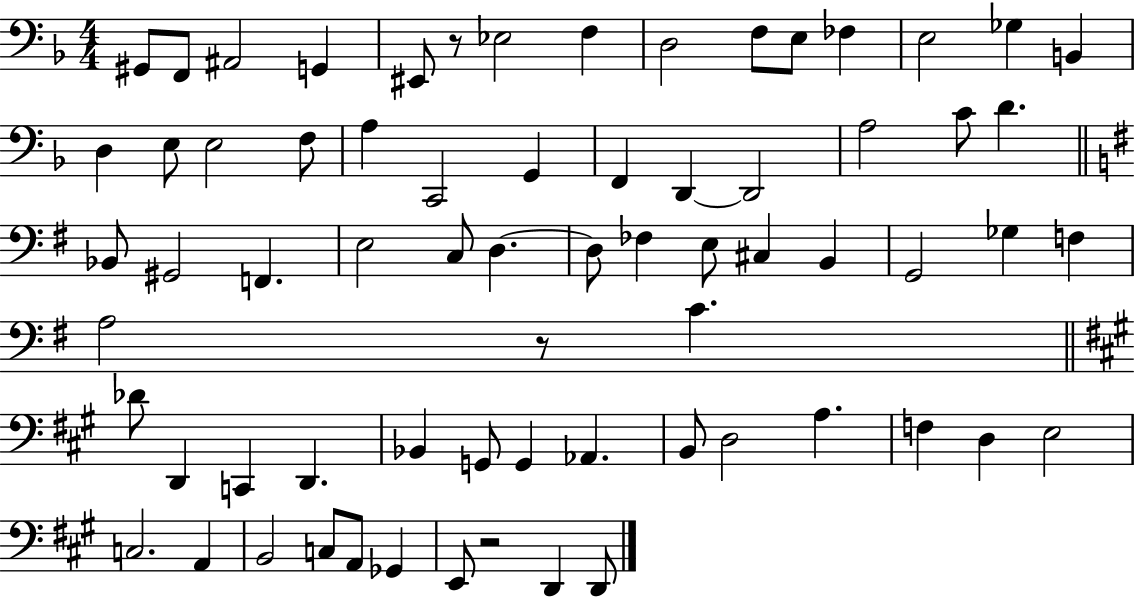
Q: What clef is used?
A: bass